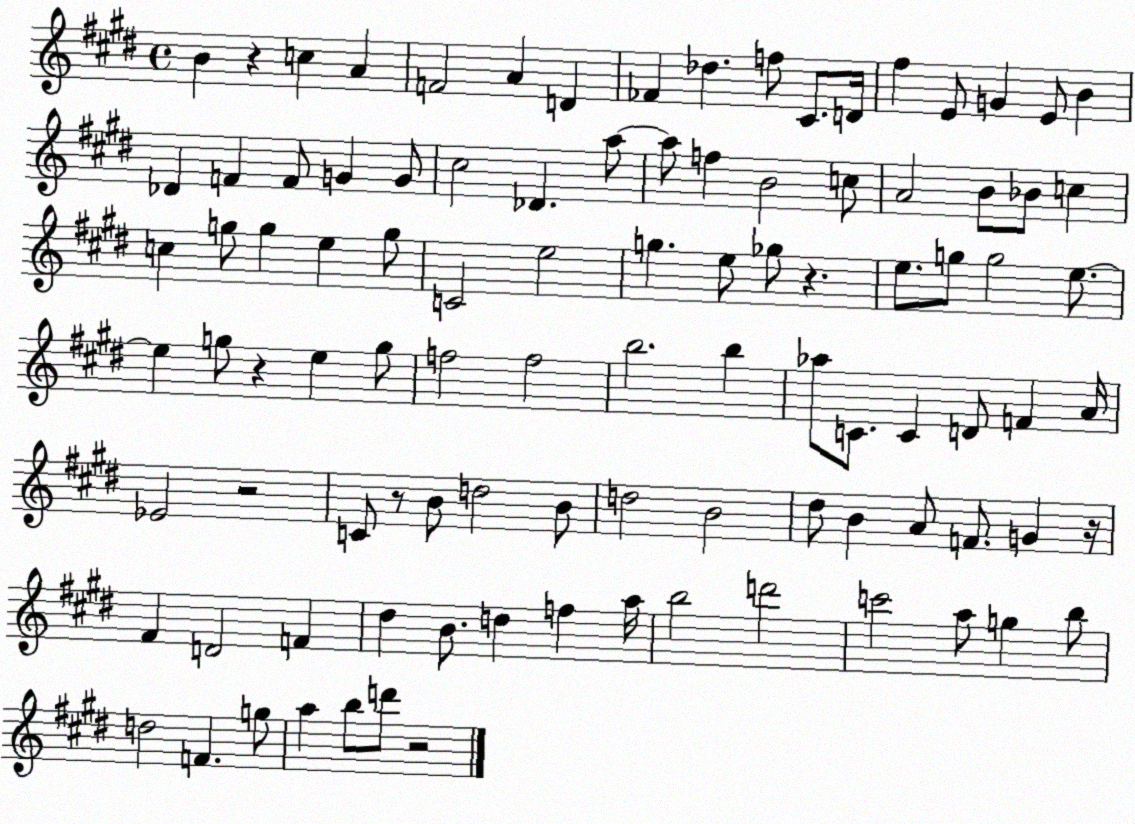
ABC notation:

X:1
T:
M:C
L:1/8
K:E
B2 z2 =c2 A2 | =F4 A2 =D2 | _F2 _d3 =f C3/2 =D/2 | f2 E =G2 E B2 |
_D2 =F2 =F =G2 =G | c4 _D3 a- | a =f2 B4 =c | A4 B _B =c2 |
=c2 =g =g2 e2 =g | =C4 e4 | =g3 e _g z3 | e3/2 =g =g4 e3/2- |
e2 =g z2 e2 =g | =f4 =f4 | b6 b2 | _a =C3/2 =C2 =D =F2 =A/2 |
_E4 z4 | =C z B =d4 B | =d4 B4 | d B2 A =F3/2 =G2 z/2 |
F2 =D4 =F2 | d2 B3/2 =d2 =f2 a/2 | b4 =d'4 | =c'4 a =g2 b |
=d4 =F3 =g | a2 b =d' z4 |]